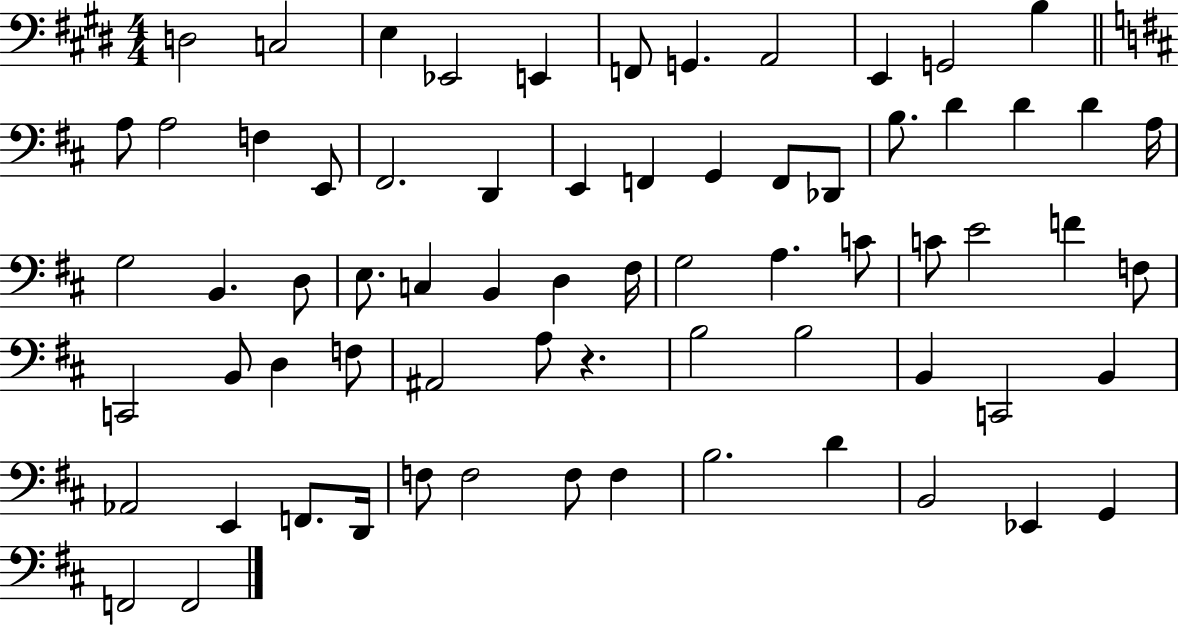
D3/h C3/h E3/q Eb2/h E2/q F2/e G2/q. A2/h E2/q G2/h B3/q A3/e A3/h F3/q E2/e F#2/h. D2/q E2/q F2/q G2/q F2/e Db2/e B3/e. D4/q D4/q D4/q A3/s G3/h B2/q. D3/e E3/e. C3/q B2/q D3/q F#3/s G3/h A3/q. C4/e C4/e E4/h F4/q F3/e C2/h B2/e D3/q F3/e A#2/h A3/e R/q. B3/h B3/h B2/q C2/h B2/q Ab2/h E2/q F2/e. D2/s F3/e F3/h F3/e F3/q B3/h. D4/q B2/h Eb2/q G2/q F2/h F2/h